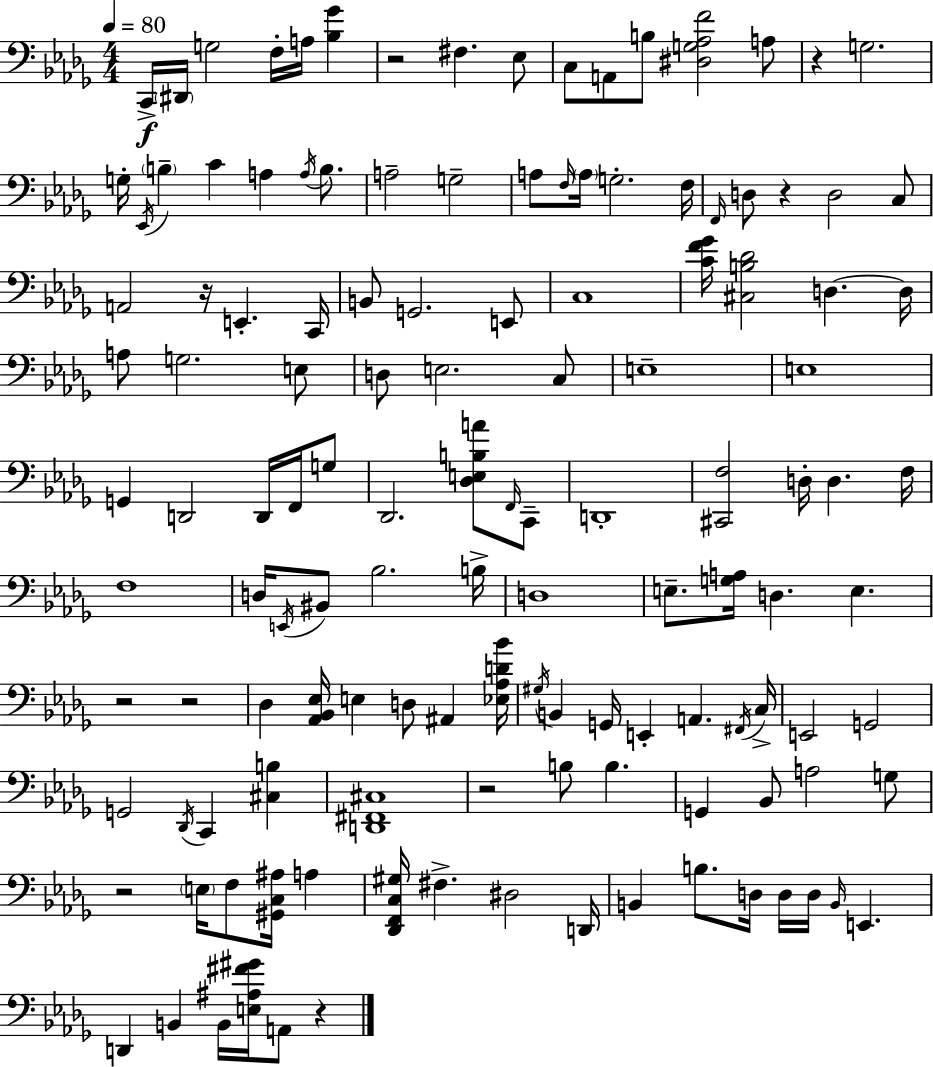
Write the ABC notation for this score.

X:1
T:
M:4/4
L:1/8
Q:1/4=80
K:Bbm clef=bass
!f!!accent!C,,/2 ^D,,/2 =G,4 .F,/2 =A,/2 [B,_G]2 | z4 ^F,3 E, | C, =A,, =B, [^D,=G,_A,F]4 =A, | z2 =G,6 |
.=G,/2 {/E,,/2} !tenuto!=B,2 C2 =A,2 {/=A,/2} =B,3/2 | !tenuto!=A,4 !tenuto!=G,4 | =A, {F,/2} =A,/2 .=G,6 F,/2 | {F,,/2} =D, z2 =D,4 C, |
=A,,4 z/2 .=E,,3 C,,/2 | =B,, =G,,6 =E,, | C,8 | [CFG]/2 [^C,=B,D]4 =D,3- =D,/2 |
=A, =G,6 =E, | =D, =E,6 C, | !tenuto!=E,8 | =E,8 |
=G,,2 =D,,4 =D,,/2 F,,/2 =G, | D,,6 [D,=E,=B,=A] {F,,/2} !tenuto!C,, | .=D,,8 | [^C,,F,]4 .=D,/2 =D,3 F,/2 |
F,8 | =D,/2 {/=E,,/2} ^B,, _B,6 !accent!=B,/2 | =D,8 | !tenuto!=E,3/2 [=G,=A,]/2 =D,3 =E,3 |
z4 z4 | D,2 [A,,B,,E,]/2 =E,2 =D, ^A,,2 [_E,_A,=DB]/2 | {/^G,/2} =B,,2 =G,,/2 .=E,,2 =A,,3 {/^F,,/2} !accent!C,/2 | =E,,4 =G,,4 |
=G,,4 {/D,,/2} C,,2 [^C,=B,]2 | [=D,,^F,,^C,]8 | z4 =B, =B,3 | =G,,2 B,, =A,4 =G, |
z4 =E,/2 F, [^G,,C,^A,]/2 =A,2 | [D,,F,,C,^G,]/2 !accent!^F,3 ^D,4 =D,,/2 | =B,,2 =B,3/2 =D,/2 =D,/2 =D,/2 {=B,,/2} =E,,3 | =D,,2 =B,,2 =B,,/2 [=E,^A,^F^G]/2 =A,, z2 |]